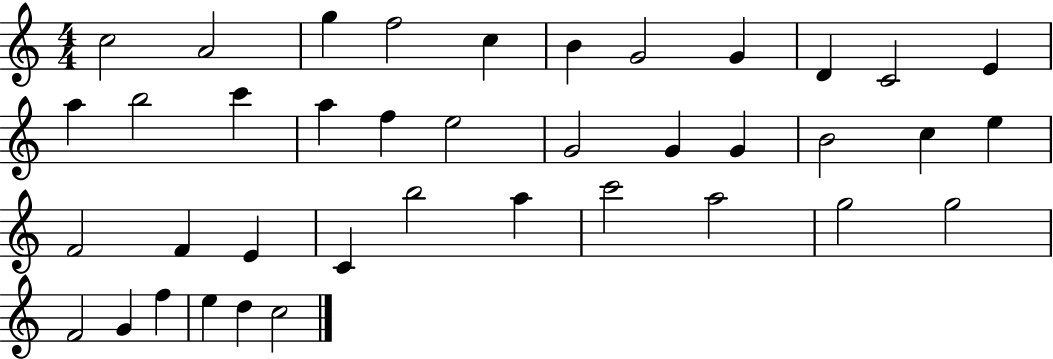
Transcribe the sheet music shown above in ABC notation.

X:1
T:
M:4/4
L:1/8
K:C
c4 A4 | g2 f4 c2 | B2 G4 G2 | D2 C4 E2 |
a2 b4 c'2 | a2 f2 e4 | G4 G2 G2 | B4 c2 e2 |
F4 F2 E2 | C2 b4 a2 | c'4 a4 | g4 g4 |
F4 G2 f2 | e2 d2 c4 |]